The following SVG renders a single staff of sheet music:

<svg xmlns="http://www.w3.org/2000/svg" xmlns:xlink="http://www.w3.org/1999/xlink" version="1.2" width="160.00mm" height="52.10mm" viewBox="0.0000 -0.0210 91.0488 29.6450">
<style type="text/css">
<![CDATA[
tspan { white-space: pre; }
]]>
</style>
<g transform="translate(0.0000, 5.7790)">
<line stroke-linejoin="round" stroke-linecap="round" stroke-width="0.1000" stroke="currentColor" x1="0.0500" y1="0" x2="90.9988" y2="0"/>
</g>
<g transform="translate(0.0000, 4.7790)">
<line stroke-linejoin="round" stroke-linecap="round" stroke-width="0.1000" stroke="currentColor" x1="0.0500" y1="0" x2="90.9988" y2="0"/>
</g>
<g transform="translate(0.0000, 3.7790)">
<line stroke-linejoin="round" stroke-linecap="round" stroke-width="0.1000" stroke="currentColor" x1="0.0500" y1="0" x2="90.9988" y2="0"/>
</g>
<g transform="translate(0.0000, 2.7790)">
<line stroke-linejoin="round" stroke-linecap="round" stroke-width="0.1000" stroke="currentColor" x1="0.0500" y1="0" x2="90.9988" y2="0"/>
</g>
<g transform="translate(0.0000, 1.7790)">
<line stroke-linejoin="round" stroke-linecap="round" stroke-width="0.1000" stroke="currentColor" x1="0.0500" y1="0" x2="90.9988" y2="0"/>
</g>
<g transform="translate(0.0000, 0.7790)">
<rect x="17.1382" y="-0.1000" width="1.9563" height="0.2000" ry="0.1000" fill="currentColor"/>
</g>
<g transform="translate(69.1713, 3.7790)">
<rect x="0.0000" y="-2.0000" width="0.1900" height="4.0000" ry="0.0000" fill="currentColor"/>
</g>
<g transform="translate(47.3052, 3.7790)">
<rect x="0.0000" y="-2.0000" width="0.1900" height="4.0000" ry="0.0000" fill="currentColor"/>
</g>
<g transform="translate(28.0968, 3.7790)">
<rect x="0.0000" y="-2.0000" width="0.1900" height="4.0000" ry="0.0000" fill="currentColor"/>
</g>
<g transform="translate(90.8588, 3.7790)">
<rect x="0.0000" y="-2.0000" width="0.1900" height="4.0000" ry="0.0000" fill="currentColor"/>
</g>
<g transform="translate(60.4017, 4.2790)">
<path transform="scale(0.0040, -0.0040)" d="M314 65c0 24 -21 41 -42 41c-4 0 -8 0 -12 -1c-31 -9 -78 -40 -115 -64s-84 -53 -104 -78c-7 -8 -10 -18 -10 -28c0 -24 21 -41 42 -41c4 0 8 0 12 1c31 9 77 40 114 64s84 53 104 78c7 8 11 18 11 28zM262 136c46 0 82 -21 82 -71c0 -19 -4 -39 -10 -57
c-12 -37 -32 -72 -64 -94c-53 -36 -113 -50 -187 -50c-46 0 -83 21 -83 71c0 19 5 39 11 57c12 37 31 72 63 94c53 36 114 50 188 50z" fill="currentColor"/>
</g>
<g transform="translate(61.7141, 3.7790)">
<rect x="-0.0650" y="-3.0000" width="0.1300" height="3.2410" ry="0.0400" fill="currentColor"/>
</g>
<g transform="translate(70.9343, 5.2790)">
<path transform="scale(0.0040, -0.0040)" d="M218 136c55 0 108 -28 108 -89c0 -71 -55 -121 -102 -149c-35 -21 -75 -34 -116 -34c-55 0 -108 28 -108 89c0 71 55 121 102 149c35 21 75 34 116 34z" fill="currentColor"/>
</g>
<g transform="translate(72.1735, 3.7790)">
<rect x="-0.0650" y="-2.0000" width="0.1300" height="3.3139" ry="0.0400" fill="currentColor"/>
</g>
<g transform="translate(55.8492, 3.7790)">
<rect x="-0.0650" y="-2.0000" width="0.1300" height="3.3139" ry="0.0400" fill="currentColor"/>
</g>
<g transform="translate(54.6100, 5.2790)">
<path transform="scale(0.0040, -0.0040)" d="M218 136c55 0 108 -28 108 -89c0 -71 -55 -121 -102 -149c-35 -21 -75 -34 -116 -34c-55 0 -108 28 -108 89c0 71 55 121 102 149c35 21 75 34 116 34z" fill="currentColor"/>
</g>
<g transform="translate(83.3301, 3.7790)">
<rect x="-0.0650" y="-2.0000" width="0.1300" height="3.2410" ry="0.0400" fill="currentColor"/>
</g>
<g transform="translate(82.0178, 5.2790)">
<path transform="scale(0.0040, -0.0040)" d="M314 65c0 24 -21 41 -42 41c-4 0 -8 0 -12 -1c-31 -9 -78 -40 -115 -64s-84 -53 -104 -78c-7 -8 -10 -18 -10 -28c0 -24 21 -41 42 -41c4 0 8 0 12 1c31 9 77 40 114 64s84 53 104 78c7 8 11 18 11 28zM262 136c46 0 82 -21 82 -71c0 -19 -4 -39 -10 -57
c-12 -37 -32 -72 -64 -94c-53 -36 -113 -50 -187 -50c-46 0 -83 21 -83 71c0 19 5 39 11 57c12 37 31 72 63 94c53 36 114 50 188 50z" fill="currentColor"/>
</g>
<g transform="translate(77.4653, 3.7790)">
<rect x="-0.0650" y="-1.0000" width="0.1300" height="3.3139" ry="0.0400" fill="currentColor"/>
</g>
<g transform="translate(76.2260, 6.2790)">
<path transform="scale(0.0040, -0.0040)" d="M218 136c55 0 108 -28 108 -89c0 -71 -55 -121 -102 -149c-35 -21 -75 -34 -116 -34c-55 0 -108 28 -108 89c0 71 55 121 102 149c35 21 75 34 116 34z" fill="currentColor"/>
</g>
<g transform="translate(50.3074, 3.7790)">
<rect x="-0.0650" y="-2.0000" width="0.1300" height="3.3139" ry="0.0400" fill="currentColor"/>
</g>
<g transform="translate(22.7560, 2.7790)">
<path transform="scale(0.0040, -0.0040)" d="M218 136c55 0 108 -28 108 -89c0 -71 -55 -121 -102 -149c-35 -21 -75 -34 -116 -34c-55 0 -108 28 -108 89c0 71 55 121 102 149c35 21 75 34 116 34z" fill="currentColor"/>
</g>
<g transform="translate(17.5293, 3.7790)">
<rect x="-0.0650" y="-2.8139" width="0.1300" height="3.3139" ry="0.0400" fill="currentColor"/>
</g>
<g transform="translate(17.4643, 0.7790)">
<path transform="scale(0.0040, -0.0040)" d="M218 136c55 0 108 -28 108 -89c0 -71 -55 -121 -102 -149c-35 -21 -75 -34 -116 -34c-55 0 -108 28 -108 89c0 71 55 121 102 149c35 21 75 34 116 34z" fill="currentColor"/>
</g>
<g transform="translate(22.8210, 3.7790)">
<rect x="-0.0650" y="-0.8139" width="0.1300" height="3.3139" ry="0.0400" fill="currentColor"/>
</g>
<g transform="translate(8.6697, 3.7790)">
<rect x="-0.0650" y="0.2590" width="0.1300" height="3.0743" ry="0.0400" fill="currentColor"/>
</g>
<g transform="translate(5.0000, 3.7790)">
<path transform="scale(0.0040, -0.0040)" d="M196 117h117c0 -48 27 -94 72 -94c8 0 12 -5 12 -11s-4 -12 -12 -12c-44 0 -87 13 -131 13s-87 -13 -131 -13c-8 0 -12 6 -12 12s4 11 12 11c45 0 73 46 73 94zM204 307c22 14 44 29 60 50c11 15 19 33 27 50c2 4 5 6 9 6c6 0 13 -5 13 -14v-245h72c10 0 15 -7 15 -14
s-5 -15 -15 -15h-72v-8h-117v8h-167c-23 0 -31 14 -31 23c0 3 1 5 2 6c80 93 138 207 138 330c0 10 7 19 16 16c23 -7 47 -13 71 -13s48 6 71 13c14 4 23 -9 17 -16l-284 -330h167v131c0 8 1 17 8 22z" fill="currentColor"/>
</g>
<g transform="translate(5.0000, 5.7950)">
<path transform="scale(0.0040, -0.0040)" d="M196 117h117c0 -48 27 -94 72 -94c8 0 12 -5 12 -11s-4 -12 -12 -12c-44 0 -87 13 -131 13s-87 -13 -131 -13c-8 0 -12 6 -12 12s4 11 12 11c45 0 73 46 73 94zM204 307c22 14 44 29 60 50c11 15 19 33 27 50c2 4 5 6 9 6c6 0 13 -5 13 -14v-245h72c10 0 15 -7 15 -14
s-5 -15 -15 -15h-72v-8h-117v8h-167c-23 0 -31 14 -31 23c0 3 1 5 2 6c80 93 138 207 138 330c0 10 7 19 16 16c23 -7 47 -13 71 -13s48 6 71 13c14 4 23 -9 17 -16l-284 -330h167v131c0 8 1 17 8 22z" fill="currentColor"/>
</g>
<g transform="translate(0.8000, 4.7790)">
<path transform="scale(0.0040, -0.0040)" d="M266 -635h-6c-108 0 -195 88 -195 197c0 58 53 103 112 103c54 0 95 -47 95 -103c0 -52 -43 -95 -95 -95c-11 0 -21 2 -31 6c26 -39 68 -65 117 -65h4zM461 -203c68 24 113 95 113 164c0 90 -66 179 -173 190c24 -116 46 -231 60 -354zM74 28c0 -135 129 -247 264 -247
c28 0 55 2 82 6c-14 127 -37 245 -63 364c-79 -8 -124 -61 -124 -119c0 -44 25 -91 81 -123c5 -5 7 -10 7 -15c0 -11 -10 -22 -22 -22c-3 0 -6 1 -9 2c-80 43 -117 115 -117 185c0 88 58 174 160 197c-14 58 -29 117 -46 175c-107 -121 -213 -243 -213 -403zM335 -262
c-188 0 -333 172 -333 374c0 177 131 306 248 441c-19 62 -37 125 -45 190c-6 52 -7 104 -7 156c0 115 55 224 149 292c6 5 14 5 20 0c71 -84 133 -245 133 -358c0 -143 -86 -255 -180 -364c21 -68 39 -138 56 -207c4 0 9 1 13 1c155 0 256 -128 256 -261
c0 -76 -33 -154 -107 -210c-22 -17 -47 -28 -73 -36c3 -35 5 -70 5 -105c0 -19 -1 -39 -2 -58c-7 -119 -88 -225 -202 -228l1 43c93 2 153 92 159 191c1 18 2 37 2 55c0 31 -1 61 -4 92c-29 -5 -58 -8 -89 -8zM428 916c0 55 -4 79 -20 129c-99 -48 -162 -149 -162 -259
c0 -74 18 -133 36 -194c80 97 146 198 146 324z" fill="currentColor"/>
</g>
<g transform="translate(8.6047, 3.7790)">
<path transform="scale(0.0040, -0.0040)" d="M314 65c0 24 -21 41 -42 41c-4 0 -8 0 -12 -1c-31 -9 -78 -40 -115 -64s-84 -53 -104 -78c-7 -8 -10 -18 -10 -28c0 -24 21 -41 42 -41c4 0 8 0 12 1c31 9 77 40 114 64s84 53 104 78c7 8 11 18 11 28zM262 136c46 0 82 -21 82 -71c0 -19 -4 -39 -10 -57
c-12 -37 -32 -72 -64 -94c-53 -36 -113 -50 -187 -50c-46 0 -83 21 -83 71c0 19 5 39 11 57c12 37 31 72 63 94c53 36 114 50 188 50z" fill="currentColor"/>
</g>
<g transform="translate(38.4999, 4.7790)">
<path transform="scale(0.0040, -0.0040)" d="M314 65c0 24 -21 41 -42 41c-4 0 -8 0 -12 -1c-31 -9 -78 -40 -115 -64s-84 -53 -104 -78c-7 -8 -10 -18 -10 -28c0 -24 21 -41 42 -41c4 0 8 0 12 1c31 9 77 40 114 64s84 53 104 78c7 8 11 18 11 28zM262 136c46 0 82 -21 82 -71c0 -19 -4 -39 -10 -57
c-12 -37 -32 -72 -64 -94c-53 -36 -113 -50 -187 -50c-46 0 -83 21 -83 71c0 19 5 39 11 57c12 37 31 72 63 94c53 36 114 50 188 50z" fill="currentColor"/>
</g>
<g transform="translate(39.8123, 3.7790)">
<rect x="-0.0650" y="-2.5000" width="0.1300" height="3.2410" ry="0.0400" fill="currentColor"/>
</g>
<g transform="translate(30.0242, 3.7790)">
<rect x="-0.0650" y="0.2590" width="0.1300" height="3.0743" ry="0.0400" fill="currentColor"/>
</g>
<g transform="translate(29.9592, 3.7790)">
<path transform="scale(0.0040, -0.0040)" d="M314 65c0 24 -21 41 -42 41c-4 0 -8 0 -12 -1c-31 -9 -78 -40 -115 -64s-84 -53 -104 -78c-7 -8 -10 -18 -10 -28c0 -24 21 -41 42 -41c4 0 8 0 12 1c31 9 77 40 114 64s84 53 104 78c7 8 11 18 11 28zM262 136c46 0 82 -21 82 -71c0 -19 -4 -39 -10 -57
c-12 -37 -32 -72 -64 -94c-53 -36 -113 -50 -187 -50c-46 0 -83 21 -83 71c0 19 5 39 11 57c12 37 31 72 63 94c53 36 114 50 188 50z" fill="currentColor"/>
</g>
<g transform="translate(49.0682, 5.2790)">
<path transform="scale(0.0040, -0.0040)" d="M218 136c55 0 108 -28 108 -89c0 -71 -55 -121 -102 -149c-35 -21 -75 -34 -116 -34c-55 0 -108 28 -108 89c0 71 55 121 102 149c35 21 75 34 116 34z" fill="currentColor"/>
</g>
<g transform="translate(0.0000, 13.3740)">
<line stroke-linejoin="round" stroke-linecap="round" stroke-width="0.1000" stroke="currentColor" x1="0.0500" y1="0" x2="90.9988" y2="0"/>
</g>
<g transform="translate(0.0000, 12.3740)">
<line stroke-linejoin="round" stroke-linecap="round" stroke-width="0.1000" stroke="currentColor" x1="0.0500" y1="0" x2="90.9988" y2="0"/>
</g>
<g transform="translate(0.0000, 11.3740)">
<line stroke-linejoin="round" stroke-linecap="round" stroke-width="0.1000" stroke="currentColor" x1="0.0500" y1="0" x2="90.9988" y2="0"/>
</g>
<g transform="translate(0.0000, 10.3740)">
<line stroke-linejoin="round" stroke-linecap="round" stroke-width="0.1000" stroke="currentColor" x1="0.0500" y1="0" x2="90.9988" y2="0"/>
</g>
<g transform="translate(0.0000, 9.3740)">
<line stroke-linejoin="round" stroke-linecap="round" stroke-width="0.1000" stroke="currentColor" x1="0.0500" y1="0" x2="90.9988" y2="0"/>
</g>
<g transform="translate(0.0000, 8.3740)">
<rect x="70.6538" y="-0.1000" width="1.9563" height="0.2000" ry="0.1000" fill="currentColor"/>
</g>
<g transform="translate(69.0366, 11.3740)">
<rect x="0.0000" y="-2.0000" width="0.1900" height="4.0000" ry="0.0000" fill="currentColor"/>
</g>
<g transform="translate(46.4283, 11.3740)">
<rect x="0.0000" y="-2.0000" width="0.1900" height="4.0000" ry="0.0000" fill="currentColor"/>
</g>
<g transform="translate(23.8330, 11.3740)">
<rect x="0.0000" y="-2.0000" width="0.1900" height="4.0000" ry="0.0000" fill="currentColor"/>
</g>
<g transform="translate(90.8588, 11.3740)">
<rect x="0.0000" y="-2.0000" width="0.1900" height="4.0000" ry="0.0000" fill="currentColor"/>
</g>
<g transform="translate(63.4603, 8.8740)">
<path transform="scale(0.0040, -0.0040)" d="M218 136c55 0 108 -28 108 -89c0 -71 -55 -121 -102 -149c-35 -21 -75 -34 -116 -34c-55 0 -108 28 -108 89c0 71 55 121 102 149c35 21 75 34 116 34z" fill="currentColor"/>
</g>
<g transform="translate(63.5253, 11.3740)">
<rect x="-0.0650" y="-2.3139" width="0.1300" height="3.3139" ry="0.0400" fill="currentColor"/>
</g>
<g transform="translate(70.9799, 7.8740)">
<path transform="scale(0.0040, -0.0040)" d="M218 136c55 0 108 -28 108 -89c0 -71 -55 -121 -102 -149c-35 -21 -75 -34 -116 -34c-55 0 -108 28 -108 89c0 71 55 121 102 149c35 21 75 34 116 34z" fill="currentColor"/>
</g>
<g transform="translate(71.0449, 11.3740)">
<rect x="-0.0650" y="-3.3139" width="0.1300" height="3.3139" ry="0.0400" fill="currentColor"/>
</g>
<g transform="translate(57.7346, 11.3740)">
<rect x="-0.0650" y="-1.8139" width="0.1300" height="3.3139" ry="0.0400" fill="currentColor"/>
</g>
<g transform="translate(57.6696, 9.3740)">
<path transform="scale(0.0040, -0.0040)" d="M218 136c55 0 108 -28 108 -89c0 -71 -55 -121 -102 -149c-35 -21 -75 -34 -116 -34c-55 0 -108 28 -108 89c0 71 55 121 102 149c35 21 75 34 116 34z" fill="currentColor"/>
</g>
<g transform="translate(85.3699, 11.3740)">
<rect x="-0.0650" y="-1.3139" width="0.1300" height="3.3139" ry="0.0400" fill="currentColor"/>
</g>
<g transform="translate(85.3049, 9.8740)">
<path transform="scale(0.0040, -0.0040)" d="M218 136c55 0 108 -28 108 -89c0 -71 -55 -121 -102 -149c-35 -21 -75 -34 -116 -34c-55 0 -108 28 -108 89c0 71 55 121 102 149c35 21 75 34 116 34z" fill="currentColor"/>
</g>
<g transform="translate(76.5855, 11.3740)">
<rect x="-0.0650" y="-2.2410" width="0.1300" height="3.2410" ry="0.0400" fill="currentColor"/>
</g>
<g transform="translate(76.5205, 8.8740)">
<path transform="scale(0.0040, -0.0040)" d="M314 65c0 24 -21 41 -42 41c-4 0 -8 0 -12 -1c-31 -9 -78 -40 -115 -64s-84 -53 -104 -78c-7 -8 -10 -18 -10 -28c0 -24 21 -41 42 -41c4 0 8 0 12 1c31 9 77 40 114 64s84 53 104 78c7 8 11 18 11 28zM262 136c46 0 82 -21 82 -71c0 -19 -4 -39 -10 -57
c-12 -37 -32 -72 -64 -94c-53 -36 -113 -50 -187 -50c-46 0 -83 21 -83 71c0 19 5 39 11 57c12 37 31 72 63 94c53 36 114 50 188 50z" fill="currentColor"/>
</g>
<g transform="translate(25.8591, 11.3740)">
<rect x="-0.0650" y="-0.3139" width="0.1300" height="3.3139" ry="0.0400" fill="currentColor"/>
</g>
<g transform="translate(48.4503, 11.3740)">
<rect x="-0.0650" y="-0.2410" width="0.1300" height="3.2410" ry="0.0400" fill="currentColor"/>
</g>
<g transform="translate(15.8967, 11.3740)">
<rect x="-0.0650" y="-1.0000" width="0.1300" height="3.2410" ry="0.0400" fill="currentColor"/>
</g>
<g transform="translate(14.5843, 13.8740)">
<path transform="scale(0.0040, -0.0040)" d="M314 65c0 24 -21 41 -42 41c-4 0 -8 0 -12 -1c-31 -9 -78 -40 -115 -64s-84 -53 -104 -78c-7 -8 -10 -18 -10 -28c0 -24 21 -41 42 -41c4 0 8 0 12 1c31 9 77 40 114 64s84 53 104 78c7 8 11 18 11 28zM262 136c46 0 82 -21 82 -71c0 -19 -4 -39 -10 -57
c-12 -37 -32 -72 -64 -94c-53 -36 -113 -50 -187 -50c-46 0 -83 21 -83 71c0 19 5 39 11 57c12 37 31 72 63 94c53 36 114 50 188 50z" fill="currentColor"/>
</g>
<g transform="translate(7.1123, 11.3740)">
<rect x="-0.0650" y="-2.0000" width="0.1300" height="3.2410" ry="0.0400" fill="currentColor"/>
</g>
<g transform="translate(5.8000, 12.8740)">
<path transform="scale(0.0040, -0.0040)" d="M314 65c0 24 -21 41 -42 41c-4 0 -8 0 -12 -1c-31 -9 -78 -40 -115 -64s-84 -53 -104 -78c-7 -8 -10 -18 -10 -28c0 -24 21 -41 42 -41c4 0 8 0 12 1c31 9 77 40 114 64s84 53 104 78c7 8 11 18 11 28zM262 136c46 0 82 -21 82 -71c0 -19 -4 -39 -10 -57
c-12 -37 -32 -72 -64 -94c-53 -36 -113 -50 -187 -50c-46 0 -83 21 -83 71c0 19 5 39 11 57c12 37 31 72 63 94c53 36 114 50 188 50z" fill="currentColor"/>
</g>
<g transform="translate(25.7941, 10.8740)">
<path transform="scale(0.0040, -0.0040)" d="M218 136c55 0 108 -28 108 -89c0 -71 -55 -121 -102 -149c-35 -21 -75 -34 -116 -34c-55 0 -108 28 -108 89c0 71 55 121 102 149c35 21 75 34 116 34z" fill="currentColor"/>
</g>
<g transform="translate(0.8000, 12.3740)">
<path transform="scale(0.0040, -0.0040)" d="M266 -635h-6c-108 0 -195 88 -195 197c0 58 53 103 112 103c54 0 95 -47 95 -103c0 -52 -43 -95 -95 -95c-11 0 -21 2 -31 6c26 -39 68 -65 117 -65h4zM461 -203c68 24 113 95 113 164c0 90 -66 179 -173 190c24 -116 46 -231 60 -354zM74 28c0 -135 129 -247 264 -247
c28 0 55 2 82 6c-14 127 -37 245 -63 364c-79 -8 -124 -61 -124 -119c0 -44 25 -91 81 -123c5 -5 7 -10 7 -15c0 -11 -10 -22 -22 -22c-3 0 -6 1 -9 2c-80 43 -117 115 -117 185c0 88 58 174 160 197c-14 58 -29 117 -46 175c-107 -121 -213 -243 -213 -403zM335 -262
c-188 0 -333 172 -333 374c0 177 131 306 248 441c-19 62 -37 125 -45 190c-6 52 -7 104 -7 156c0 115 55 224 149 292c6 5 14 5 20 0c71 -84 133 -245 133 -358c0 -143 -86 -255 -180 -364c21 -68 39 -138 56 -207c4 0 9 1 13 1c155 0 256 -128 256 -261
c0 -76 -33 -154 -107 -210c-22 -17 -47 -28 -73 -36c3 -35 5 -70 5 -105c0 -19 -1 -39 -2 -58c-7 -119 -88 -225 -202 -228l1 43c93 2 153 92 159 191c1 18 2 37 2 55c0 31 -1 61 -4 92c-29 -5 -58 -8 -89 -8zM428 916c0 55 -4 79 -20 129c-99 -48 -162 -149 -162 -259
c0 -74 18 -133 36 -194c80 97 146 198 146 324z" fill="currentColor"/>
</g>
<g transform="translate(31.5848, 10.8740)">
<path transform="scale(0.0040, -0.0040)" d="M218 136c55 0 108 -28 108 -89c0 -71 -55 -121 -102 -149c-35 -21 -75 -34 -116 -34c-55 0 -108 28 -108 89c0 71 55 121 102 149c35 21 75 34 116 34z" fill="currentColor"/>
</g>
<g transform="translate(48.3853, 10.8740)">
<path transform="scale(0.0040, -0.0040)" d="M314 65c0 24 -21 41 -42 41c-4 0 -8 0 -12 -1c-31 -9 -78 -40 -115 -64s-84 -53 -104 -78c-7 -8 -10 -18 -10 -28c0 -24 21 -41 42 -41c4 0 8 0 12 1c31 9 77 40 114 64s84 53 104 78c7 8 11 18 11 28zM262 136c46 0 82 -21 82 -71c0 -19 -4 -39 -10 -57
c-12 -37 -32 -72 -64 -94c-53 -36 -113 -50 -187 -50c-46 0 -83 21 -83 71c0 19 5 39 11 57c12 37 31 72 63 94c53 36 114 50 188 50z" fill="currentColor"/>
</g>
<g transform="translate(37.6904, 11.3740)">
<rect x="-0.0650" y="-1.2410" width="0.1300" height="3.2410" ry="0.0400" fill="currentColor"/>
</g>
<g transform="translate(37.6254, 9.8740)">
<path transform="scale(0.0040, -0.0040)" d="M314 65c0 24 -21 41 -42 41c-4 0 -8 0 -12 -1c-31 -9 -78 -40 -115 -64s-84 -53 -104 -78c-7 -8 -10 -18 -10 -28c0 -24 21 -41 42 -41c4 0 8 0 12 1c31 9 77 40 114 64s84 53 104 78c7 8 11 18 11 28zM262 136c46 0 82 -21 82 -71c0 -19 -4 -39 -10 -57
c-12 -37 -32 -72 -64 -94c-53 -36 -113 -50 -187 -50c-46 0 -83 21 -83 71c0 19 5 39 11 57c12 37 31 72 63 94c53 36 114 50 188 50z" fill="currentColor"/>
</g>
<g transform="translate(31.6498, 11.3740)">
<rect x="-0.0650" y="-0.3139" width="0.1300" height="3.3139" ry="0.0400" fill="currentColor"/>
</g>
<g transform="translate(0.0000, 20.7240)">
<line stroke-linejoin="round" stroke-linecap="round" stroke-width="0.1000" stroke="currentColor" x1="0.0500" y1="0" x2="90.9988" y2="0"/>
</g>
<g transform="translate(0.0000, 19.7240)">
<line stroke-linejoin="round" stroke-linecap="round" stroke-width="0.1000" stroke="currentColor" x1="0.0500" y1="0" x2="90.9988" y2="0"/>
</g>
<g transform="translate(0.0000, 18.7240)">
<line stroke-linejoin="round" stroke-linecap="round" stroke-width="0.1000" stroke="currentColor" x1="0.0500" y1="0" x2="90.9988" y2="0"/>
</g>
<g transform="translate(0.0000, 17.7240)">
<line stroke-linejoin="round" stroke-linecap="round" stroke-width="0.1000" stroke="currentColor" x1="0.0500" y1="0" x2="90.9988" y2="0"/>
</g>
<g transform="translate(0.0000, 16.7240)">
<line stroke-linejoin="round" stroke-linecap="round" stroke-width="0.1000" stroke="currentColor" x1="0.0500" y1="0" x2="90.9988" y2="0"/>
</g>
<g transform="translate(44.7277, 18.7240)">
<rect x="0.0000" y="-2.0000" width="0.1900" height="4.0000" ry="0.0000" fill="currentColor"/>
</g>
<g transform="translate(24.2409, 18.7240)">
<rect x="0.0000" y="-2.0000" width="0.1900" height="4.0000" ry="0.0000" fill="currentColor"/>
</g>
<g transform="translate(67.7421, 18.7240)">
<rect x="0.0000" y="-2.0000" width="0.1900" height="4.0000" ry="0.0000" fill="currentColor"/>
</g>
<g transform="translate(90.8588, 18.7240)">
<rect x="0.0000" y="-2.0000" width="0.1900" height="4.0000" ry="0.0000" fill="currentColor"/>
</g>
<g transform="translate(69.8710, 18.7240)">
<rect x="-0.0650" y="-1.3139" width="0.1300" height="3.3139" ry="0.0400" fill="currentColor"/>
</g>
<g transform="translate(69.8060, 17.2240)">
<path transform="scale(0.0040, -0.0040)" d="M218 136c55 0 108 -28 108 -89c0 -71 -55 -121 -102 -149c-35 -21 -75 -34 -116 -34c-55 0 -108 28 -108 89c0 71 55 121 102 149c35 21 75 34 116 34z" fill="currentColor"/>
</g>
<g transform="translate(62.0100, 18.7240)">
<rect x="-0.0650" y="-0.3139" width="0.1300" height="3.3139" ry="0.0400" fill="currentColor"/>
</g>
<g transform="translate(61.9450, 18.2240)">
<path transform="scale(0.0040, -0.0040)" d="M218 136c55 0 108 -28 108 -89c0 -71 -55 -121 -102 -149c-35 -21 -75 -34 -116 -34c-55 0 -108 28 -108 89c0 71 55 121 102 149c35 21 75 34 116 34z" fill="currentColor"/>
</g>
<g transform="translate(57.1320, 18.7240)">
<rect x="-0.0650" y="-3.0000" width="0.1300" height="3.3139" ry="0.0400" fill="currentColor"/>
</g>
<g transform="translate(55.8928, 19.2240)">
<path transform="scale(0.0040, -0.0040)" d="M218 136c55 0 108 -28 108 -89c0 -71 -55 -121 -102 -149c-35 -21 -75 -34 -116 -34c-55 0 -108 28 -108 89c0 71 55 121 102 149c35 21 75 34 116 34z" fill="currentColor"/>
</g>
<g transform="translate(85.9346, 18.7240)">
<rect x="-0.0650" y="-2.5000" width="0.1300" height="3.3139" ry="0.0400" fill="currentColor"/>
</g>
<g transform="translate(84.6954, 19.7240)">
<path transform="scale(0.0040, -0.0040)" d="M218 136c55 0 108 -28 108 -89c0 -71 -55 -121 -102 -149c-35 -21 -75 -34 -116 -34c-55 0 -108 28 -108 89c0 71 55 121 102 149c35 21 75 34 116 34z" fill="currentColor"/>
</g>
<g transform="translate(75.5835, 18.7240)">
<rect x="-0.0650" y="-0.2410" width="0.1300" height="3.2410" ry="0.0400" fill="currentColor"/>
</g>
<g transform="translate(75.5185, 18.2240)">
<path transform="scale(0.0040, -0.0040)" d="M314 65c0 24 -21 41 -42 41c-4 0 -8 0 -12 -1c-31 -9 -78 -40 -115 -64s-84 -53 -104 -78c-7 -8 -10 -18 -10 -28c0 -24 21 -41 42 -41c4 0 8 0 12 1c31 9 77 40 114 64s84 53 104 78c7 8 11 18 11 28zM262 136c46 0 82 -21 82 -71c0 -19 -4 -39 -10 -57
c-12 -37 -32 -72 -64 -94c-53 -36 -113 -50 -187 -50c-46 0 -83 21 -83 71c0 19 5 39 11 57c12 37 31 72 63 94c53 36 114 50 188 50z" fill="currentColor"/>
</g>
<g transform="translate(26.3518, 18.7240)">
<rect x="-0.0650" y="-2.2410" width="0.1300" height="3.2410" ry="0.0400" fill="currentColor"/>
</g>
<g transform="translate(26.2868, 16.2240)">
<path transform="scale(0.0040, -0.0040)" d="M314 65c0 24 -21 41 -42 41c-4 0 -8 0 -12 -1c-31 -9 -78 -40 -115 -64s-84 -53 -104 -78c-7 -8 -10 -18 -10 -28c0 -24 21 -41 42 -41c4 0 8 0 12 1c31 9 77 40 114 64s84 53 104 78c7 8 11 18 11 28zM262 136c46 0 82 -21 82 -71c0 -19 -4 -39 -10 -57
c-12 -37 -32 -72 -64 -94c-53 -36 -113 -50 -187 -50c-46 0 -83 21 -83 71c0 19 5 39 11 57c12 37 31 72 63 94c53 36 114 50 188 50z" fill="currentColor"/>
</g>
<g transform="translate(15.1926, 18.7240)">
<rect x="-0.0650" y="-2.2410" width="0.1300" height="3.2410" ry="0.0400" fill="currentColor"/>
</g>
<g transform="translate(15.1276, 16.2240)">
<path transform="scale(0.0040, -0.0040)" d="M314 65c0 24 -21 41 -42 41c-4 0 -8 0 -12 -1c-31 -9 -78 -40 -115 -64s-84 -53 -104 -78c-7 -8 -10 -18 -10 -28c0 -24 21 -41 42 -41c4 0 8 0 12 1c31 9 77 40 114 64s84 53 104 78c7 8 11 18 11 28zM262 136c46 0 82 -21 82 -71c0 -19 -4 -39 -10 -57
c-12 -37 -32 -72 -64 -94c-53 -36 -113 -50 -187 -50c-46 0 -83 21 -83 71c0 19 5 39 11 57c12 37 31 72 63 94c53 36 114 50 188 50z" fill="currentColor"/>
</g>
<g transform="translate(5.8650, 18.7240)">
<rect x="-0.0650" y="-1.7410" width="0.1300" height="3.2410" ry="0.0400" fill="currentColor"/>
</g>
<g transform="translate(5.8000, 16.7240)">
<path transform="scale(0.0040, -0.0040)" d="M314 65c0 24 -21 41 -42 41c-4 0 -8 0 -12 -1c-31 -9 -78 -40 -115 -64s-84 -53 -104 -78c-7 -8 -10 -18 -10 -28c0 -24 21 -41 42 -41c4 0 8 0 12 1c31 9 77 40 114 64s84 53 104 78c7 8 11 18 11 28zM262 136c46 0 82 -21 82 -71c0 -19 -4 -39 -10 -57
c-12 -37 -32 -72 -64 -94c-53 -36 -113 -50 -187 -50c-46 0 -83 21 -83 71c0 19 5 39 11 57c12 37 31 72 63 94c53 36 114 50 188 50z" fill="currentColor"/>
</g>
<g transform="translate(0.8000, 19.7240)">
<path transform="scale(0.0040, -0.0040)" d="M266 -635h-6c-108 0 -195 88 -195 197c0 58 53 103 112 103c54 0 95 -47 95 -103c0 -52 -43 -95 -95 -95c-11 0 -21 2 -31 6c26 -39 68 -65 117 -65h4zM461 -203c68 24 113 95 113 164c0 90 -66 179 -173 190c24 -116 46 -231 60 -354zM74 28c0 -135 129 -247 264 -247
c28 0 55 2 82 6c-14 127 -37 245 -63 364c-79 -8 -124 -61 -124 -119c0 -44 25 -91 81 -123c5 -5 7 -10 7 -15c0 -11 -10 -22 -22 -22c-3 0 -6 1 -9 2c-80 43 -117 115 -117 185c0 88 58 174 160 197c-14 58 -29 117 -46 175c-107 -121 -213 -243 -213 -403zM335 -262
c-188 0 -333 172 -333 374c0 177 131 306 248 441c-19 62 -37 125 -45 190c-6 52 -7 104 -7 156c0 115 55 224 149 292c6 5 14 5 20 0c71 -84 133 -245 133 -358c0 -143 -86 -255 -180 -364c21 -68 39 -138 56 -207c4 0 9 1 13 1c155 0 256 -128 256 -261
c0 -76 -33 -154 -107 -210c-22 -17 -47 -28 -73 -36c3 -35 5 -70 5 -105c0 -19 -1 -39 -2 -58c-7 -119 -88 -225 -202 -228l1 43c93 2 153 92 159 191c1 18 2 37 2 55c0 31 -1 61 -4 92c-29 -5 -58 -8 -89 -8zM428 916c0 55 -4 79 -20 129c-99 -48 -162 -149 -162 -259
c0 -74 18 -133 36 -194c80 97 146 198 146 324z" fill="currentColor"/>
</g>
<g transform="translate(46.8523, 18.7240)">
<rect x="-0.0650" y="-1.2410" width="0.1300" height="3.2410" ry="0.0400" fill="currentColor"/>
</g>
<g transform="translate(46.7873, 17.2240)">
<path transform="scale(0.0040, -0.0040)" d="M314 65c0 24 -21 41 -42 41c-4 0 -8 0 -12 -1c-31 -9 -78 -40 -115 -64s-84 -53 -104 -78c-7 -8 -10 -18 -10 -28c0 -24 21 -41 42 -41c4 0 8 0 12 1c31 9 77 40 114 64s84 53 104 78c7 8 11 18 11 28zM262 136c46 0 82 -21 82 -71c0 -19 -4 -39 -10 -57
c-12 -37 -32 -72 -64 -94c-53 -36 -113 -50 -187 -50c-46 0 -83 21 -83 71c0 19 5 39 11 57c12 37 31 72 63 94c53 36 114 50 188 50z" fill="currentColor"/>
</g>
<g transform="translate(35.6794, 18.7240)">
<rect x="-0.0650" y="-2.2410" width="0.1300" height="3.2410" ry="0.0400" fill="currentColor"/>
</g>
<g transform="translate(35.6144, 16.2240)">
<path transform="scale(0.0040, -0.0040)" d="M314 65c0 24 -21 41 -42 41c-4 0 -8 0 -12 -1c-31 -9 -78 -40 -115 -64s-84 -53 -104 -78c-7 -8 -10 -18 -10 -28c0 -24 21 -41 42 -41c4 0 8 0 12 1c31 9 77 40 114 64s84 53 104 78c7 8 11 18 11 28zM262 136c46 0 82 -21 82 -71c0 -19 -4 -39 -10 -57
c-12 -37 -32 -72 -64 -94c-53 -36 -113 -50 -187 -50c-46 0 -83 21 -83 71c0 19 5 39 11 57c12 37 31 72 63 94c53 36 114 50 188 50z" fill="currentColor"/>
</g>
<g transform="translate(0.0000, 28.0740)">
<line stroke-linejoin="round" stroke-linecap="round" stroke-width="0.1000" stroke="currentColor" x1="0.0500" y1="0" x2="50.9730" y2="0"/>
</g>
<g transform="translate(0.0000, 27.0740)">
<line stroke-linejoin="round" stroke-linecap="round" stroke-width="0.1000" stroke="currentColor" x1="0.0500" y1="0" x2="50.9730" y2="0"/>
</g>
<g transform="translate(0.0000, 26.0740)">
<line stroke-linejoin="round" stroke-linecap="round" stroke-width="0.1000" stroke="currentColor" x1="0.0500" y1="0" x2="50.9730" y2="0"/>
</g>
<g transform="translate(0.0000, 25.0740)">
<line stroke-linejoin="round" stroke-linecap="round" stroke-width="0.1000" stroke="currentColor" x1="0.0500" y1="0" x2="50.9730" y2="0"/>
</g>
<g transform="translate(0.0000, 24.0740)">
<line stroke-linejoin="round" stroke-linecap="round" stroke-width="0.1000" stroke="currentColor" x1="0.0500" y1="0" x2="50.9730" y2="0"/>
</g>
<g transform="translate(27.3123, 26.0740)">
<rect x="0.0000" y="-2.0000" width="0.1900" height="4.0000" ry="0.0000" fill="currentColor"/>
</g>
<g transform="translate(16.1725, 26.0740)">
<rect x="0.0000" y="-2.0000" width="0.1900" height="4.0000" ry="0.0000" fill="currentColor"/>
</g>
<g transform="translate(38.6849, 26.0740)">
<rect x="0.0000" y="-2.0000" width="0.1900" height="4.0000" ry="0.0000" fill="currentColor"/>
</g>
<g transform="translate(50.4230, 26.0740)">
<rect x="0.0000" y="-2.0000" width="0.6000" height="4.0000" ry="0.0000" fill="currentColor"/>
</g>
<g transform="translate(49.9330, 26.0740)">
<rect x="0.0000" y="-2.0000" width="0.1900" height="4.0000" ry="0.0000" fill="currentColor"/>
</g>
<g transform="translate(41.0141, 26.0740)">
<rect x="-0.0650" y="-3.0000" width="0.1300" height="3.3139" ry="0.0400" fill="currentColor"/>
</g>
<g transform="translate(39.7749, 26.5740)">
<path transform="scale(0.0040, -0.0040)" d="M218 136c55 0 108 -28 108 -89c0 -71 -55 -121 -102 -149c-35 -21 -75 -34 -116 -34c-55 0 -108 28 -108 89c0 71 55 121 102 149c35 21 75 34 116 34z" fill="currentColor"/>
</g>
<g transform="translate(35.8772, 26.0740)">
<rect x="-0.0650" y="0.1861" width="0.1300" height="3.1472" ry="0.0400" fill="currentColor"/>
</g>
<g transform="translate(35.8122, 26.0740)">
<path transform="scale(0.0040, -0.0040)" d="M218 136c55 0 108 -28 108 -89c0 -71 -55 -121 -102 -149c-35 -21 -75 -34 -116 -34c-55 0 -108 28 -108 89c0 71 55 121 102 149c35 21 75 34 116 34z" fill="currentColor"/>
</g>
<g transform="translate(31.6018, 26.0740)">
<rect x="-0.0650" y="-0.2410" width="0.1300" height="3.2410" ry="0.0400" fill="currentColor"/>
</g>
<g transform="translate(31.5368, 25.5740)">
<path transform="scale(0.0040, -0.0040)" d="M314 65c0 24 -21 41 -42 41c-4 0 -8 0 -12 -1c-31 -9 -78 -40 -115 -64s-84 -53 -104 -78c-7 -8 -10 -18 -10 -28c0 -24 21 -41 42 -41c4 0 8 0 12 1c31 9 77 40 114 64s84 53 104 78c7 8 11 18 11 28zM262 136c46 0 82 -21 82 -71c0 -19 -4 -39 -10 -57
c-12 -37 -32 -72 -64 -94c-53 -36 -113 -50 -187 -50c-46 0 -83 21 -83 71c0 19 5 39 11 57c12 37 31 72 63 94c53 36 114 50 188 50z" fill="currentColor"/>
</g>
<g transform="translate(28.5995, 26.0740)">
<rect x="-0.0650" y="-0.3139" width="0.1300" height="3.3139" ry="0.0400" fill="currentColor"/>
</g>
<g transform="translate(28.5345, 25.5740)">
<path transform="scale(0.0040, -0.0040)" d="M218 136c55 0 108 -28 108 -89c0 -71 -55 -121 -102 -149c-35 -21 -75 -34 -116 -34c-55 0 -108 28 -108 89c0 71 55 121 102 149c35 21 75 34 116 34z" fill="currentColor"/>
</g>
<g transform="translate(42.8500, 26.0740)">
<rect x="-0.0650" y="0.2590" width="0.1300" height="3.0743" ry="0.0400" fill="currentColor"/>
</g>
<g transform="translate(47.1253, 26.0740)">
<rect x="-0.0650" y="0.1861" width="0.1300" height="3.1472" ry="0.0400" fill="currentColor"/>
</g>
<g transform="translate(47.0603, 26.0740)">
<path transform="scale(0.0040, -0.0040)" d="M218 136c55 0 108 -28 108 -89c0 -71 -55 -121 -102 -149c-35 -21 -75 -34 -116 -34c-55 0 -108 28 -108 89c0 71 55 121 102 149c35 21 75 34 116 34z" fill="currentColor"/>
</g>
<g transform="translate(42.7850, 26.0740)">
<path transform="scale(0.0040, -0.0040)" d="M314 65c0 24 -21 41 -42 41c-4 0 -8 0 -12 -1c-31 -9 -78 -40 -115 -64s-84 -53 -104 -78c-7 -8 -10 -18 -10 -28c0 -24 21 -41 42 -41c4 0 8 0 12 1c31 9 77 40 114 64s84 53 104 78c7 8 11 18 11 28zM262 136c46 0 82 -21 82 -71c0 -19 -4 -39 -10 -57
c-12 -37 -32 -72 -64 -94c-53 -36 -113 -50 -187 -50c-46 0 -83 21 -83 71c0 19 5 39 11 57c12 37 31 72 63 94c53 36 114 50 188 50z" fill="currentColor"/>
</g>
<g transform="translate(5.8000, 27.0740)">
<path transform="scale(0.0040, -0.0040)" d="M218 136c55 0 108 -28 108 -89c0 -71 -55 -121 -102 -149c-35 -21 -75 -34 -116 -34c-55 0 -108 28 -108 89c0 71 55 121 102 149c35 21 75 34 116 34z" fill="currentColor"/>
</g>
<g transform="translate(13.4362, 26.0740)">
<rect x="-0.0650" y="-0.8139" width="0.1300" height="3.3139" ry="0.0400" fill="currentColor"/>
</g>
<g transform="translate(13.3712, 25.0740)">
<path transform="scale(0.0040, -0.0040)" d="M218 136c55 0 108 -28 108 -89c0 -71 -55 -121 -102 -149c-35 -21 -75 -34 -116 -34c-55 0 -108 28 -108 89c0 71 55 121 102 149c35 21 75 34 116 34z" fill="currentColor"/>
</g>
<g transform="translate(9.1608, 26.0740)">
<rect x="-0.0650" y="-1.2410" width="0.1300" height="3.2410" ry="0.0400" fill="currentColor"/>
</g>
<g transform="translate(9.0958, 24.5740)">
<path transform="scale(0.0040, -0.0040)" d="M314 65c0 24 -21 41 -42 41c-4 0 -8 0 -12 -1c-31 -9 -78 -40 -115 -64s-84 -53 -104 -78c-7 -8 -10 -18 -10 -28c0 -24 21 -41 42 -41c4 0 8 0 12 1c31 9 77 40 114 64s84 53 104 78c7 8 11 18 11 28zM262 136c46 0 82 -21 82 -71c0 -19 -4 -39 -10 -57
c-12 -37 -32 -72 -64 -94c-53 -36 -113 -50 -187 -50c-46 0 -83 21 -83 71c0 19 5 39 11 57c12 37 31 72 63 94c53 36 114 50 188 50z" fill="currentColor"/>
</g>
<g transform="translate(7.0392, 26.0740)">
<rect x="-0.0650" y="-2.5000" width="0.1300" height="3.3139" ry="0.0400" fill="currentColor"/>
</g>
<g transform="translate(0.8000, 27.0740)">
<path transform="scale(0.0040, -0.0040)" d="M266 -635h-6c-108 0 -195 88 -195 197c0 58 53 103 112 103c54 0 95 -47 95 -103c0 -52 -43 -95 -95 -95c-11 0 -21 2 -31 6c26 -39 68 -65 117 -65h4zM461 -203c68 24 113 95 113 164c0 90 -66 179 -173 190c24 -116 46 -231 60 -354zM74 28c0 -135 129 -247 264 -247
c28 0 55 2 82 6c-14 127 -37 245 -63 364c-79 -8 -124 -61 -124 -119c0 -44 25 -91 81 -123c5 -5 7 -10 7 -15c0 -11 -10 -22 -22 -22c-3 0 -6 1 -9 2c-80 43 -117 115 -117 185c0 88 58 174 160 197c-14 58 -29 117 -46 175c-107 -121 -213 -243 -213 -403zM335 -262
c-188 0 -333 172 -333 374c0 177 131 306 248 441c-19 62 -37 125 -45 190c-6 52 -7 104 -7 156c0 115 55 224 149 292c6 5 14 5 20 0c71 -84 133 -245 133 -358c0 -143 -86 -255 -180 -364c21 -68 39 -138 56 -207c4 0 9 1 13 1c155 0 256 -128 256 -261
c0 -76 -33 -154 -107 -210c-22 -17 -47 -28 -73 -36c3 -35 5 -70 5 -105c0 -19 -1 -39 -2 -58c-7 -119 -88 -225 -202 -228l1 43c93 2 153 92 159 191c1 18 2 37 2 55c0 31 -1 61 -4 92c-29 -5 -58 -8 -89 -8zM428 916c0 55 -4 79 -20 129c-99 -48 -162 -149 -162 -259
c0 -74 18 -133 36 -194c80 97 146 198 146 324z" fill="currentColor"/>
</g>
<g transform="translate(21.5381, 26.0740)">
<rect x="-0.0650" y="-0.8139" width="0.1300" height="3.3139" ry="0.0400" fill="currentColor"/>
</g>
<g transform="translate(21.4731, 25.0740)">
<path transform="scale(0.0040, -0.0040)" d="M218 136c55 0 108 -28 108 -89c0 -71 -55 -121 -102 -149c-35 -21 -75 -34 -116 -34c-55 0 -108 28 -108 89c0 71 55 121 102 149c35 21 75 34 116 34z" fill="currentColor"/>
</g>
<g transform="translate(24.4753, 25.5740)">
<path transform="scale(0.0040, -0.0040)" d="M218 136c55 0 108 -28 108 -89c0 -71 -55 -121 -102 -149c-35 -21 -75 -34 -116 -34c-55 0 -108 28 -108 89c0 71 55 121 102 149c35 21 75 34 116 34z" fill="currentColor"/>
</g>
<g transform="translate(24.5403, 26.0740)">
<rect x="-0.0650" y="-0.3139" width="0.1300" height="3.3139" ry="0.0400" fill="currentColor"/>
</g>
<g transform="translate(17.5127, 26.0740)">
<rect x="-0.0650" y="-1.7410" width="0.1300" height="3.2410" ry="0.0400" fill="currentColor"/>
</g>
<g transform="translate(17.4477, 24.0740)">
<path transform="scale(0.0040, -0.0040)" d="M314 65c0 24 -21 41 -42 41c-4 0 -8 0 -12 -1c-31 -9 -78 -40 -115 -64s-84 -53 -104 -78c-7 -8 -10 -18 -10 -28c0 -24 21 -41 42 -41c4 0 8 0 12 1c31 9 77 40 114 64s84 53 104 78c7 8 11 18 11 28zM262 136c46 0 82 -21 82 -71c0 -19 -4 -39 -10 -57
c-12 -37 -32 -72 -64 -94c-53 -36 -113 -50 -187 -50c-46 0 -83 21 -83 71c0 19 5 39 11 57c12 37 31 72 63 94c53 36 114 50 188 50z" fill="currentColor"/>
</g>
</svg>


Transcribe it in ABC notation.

X:1
T:
M:4/4
L:1/8
K:C
B4 a2 d2 | B4 G4 | F2 F2 A4 | F2 D2 F4 |
F4 D4 | c2 c2 e4 | c4 f2 g2 | b2 g4 e2 |
f4 g4 | g4 g4 | e4 A2 c2 | e2 c4 G2 |
G2 e4 d2 | f4 d2 c2 | c2 c4 B2 | A2 B4 B2 |]